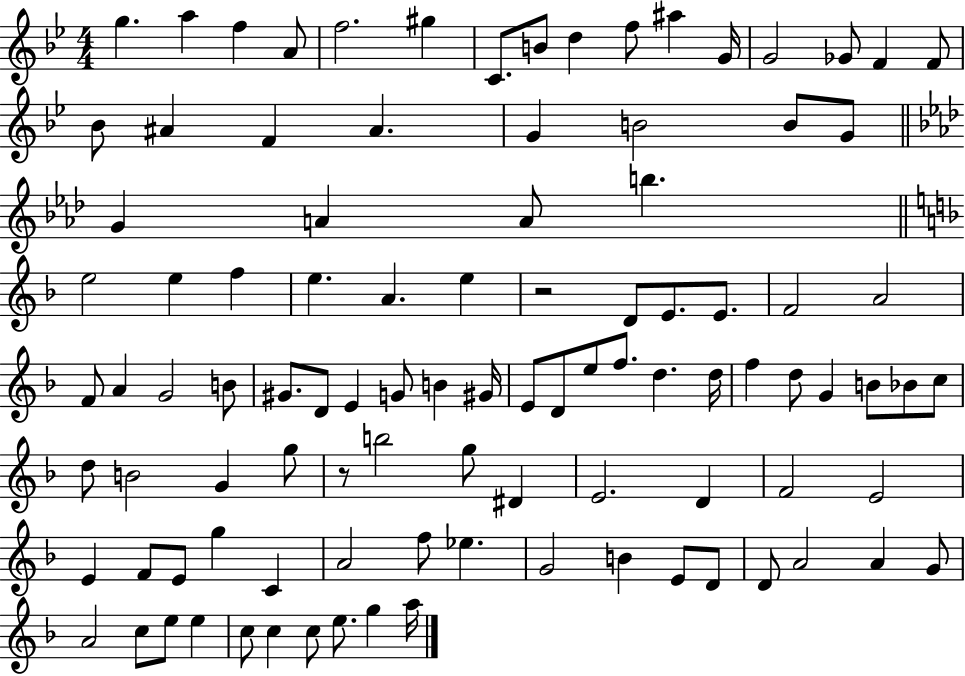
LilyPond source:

{
  \clef treble
  \numericTimeSignature
  \time 4/4
  \key bes \major
  g''4. a''4 f''4 a'8 | f''2. gis''4 | c'8. b'8 d''4 f''8 ais''4 g'16 | g'2 ges'8 f'4 f'8 | \break bes'8 ais'4 f'4 ais'4. | g'4 b'2 b'8 g'8 | \bar "||" \break \key aes \major g'4 a'4 a'8 b''4. | \bar "||" \break \key d \minor e''2 e''4 f''4 | e''4. a'4. e''4 | r2 d'8 e'8. e'8. | f'2 a'2 | \break f'8 a'4 g'2 b'8 | gis'8. d'8 e'4 g'8 b'4 gis'16 | e'8 d'8 e''8 f''8. d''4. d''16 | f''4 d''8 g'4 b'8 bes'8 c''8 | \break d''8 b'2 g'4 g''8 | r8 b''2 g''8 dis'4 | e'2. d'4 | f'2 e'2 | \break e'4 f'8 e'8 g''4 c'4 | a'2 f''8 ees''4. | g'2 b'4 e'8 d'8 | d'8 a'2 a'4 g'8 | \break a'2 c''8 e''8 e''4 | c''8 c''4 c''8 e''8. g''4 a''16 | \bar "|."
}